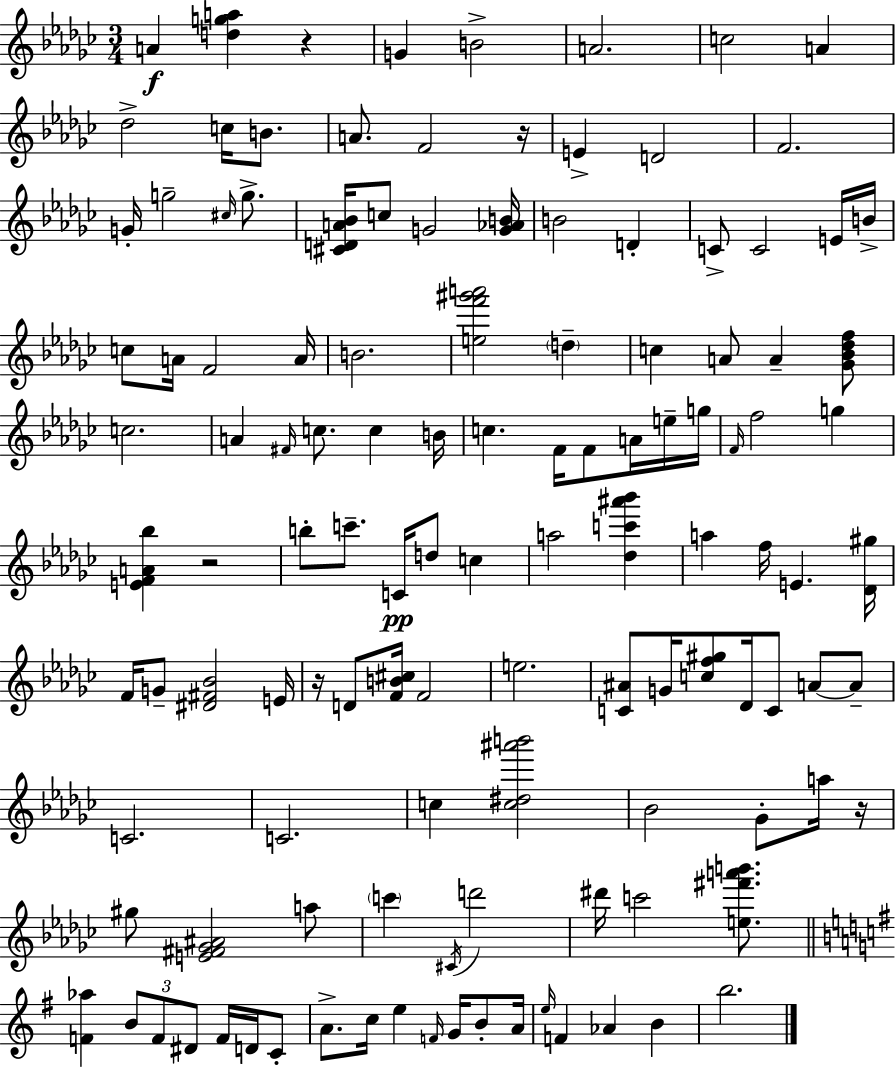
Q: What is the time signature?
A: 3/4